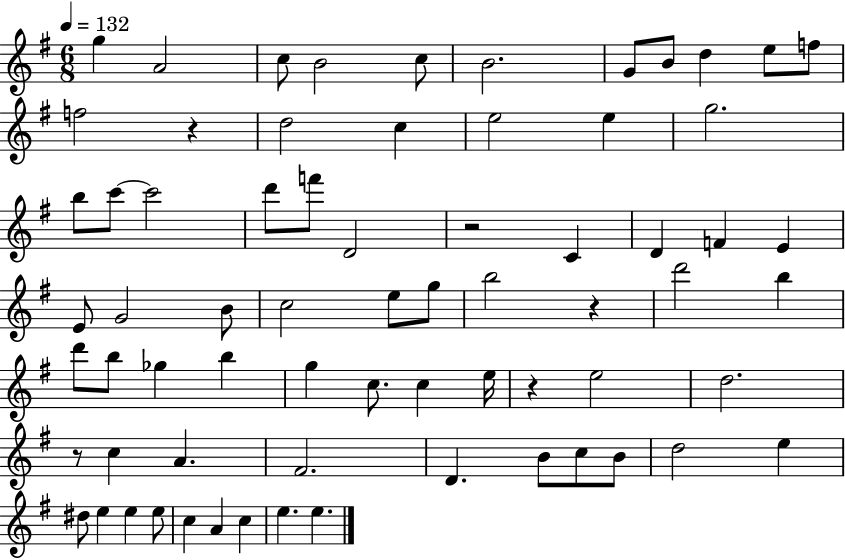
{
  \clef treble
  \numericTimeSignature
  \time 6/8
  \key g \major
  \tempo 4 = 132
  g''4 a'2 | c''8 b'2 c''8 | b'2. | g'8 b'8 d''4 e''8 f''8 | \break f''2 r4 | d''2 c''4 | e''2 e''4 | g''2. | \break b''8 c'''8~ c'''2 | d'''8 f'''8 d'2 | r2 c'4 | d'4 f'4 e'4 | \break e'8 g'2 b'8 | c''2 e''8 g''8 | b''2 r4 | d'''2 b''4 | \break d'''8 b''8 ges''4 b''4 | g''4 c''8. c''4 e''16 | r4 e''2 | d''2. | \break r8 c''4 a'4. | fis'2. | d'4. b'8 c''8 b'8 | d''2 e''4 | \break dis''8 e''4 e''4 e''8 | c''4 a'4 c''4 | e''4. e''4. | \bar "|."
}